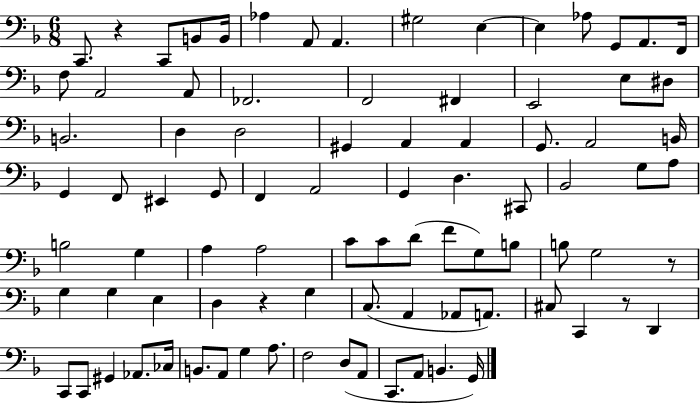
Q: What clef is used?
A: bass